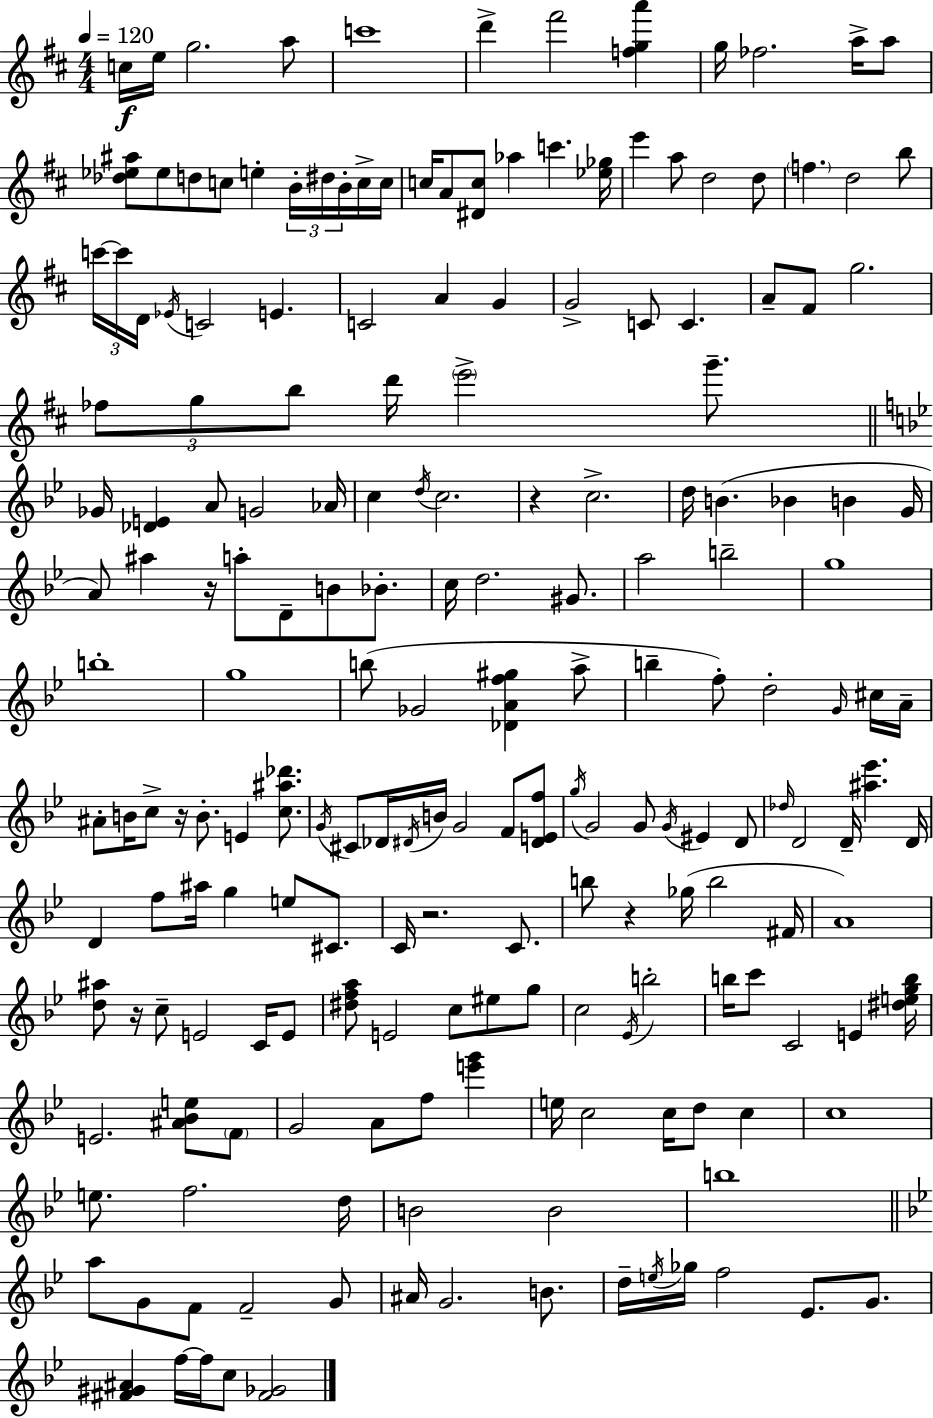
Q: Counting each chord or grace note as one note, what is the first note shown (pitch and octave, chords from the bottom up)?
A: C5